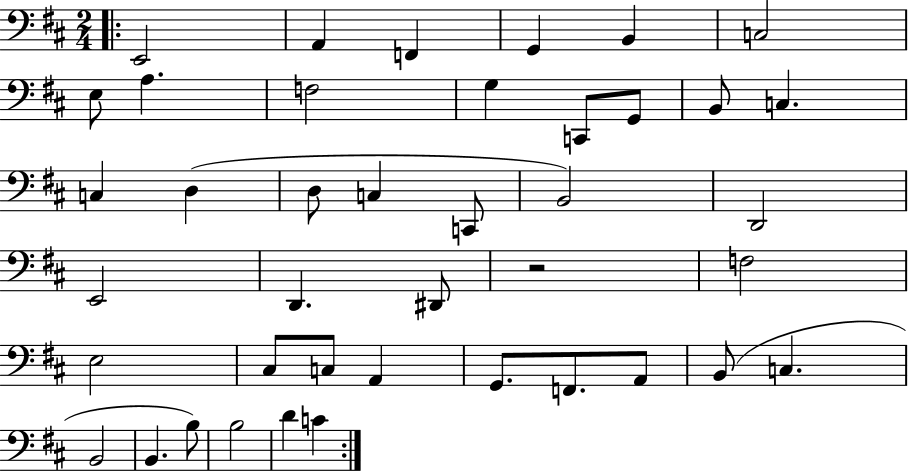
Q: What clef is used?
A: bass